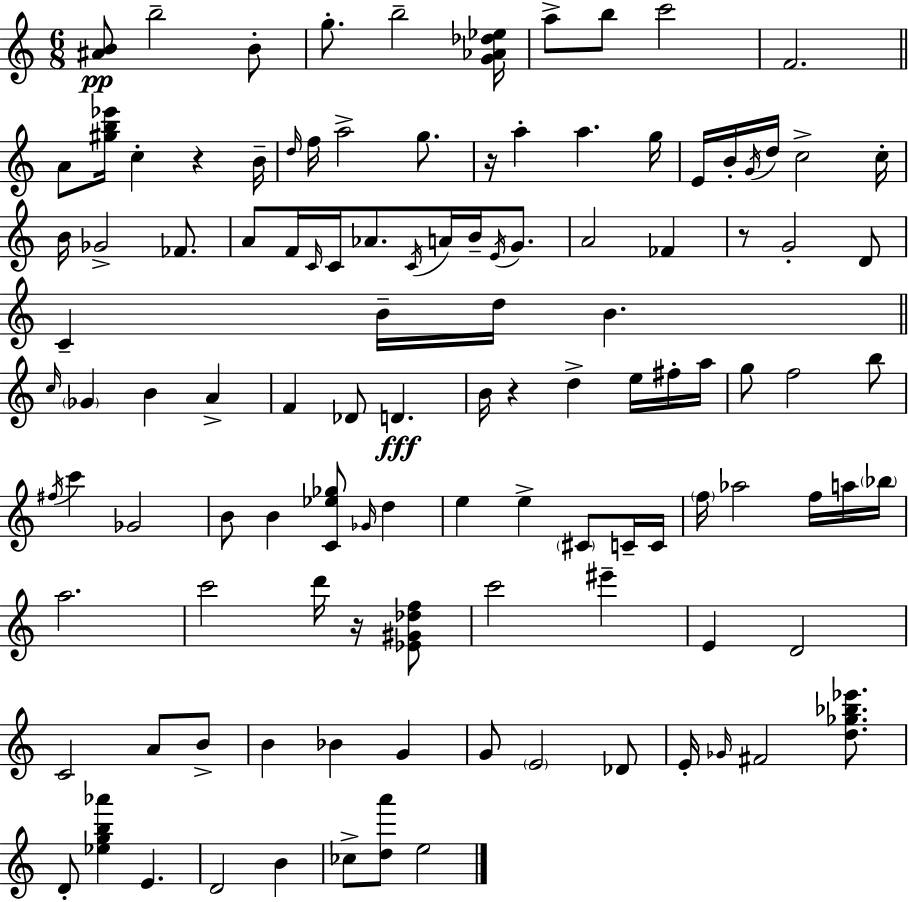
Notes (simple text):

[A#4,B4]/e B5/h B4/e G5/e. B5/h [G4,Ab4,Db5,Eb5]/s A5/e B5/e C6/h F4/h. A4/e [G#5,B5,Eb6]/s C5/q R/q B4/s {D5/s} F5/s A5/h G5/e. R/s A5/q A5/q. G5/s E4/s B4/s {G4/s} D5/s C5/h C5/s B4/s Gb4/h Fb4/e. A4/e F4/s {C4/s} C4/s Ab4/e. {C4/s} A4/s B4/s {E4/s} G4/e. A4/h Fb4/q R/e G4/h D4/e C4/q B4/s D5/s B4/q. {C5/s} Gb4/q B4/q A4/q F4/q Db4/e D4/q. B4/s R/q D5/q E5/s F#5/s A5/s G5/e F5/h B5/e {F#5/s} C6/q Gb4/h B4/e B4/q [C4,Eb5,Gb5]/e {Gb4/s} D5/q E5/q E5/q C#4/e C4/s C4/s F5/s Ab5/h F5/s A5/s Bb5/s A5/h. C6/h D6/s R/s [Eb4,G#4,Db5,F5]/e C6/h E#6/q E4/q D4/h C4/h A4/e B4/e B4/q Bb4/q G4/q G4/e E4/h Db4/e E4/s {Gb4/s} F#4/h [D5,Gb5,Bb5,Eb6]/e. D4/e [Eb5,G5,B5,Ab6]/q E4/q. D4/h B4/q Cb5/e [D5,A6]/e E5/h